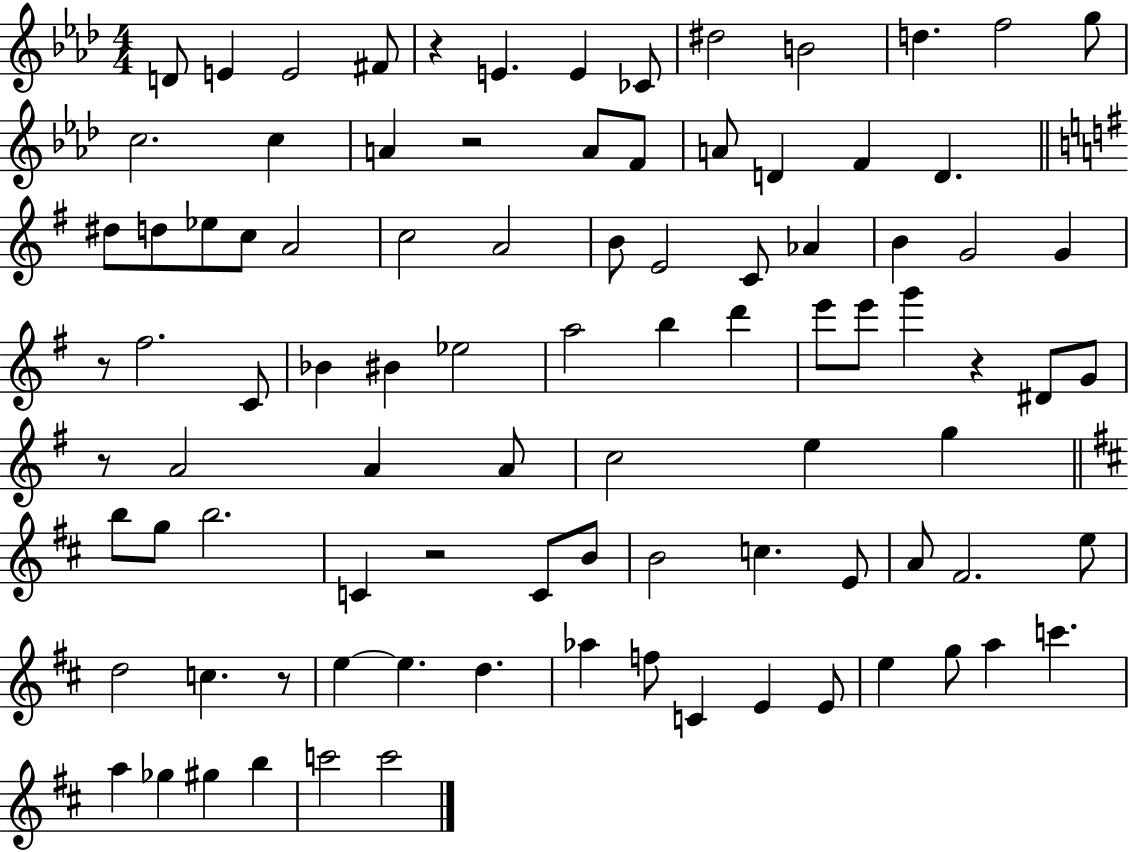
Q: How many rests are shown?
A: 7